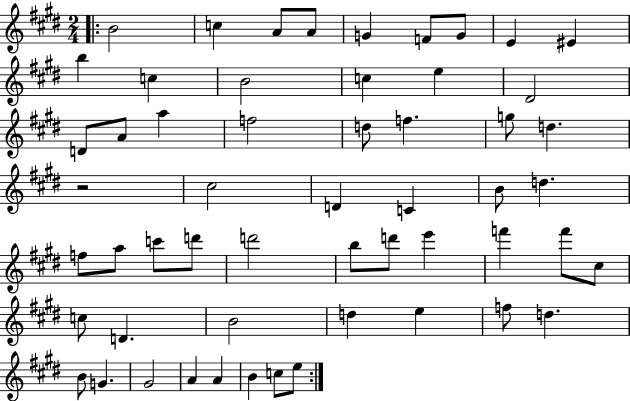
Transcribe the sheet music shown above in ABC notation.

X:1
T:
M:2/4
L:1/8
K:E
|: B4 | =c2 A A | =G2 =F =G | E2 ^E2 |
b2 =c2 | B4 | =c2 e2 | D4 |
=D A a2 | =f4 | =d =f3 | =g =d3 |
z4 | c4 | =D2 =C2 | B =d3 |
=f a =c' =d' | =d'4 | b =d' e'2 | =f'2 =f' c |
=c =D3 | B4 | =d2 e2 | =f =d3 |
B =G3 | G4 | A2 A2 | B2 =c e :|